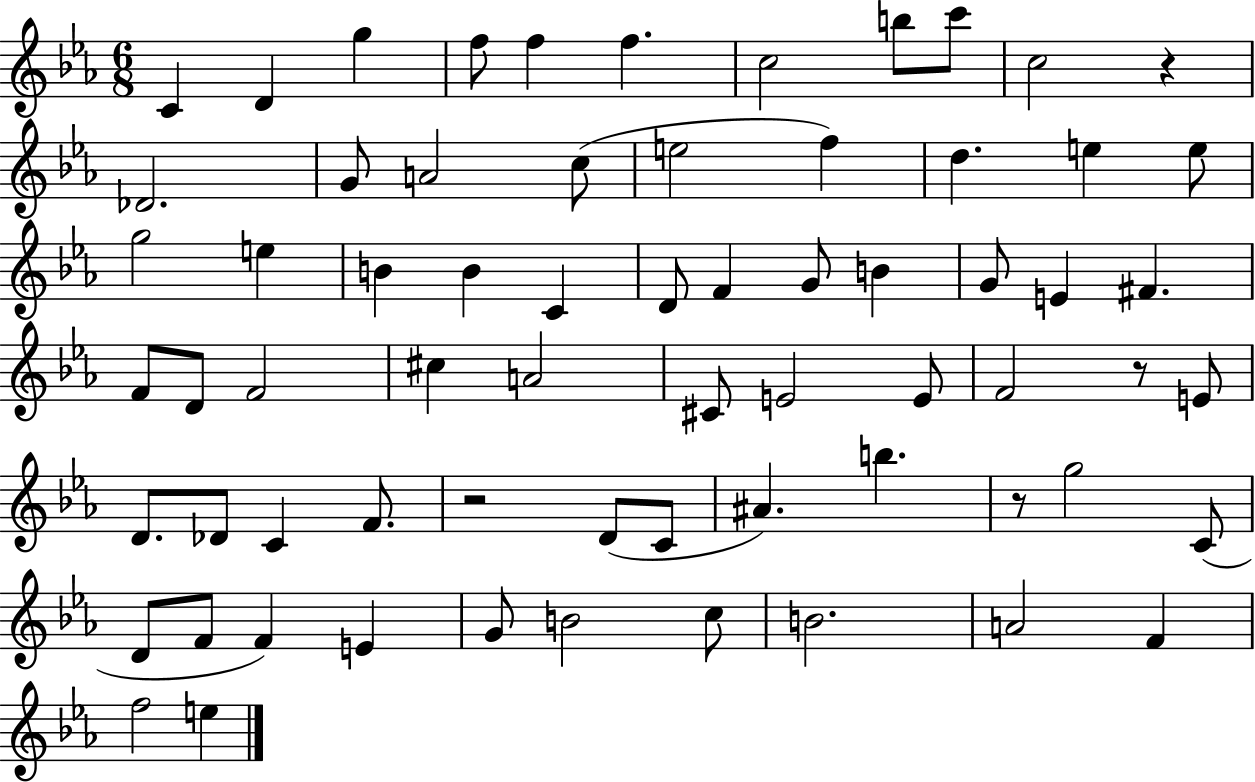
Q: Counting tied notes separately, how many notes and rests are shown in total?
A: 67